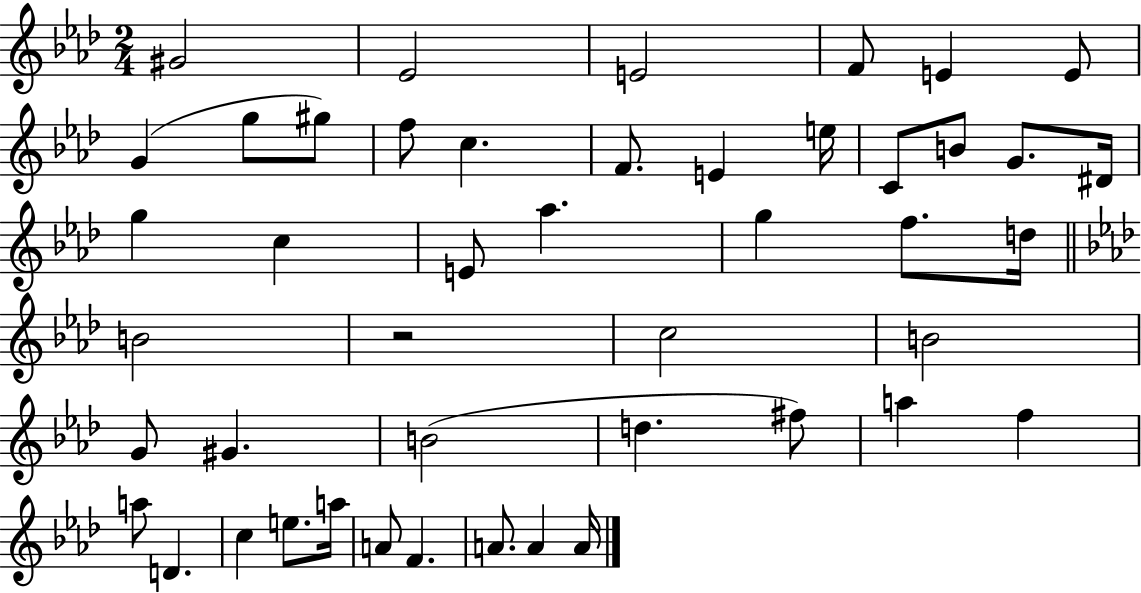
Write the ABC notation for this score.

X:1
T:
M:2/4
L:1/8
K:Ab
^G4 | E4 | =E4 | F =E2 =E |
(G2 g ^g) | f c3 | F3/2 =E2 =e/2 | C =B G3/2 ^D/2 |
g2 c2 | =E a3 | g2 f3/2 =d/2 ||
K:Ab
=B4 | z4 | c4 | =B4 |
G ^G3 | (=B4 | =d3 ^f) | =a2 f2 |
=a =D3 | c2 =e3/2 =a/2 | =A F3 | =A3/2 =A2 =A/2 |]